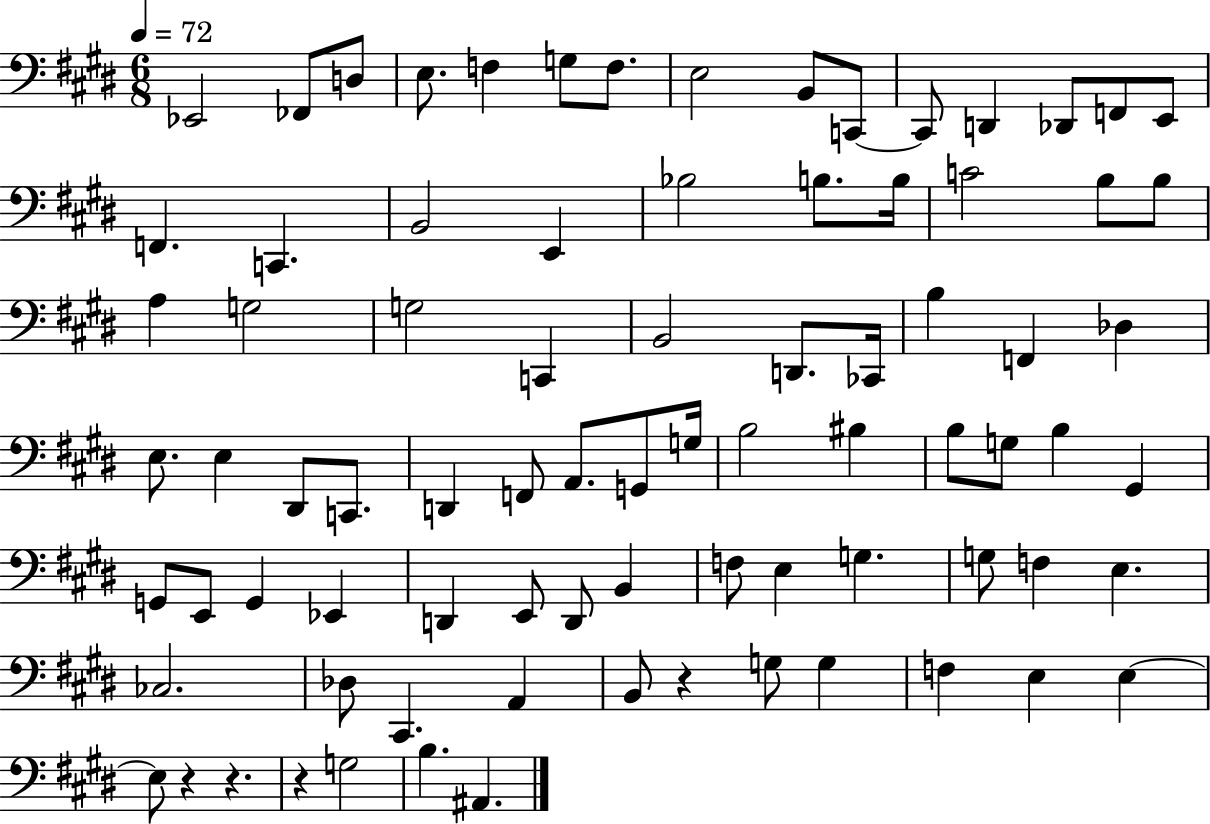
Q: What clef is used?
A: bass